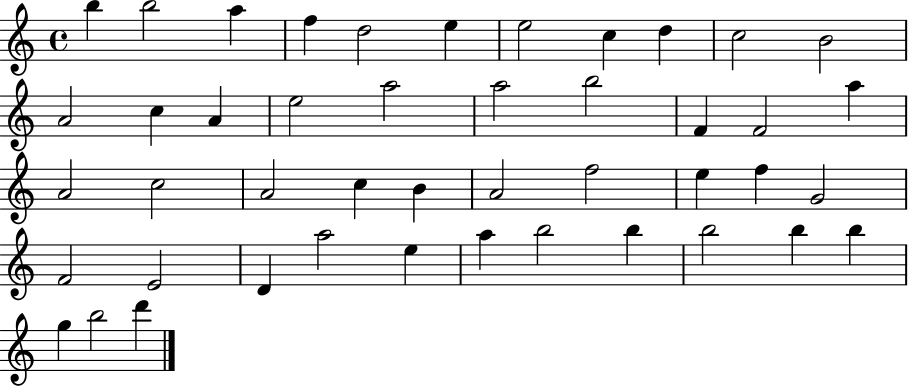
B5/q B5/h A5/q F5/q D5/h E5/q E5/h C5/q D5/q C5/h B4/h A4/h C5/q A4/q E5/h A5/h A5/h B5/h F4/q F4/h A5/q A4/h C5/h A4/h C5/q B4/q A4/h F5/h E5/q F5/q G4/h F4/h E4/h D4/q A5/h E5/q A5/q B5/h B5/q B5/h B5/q B5/q G5/q B5/h D6/q